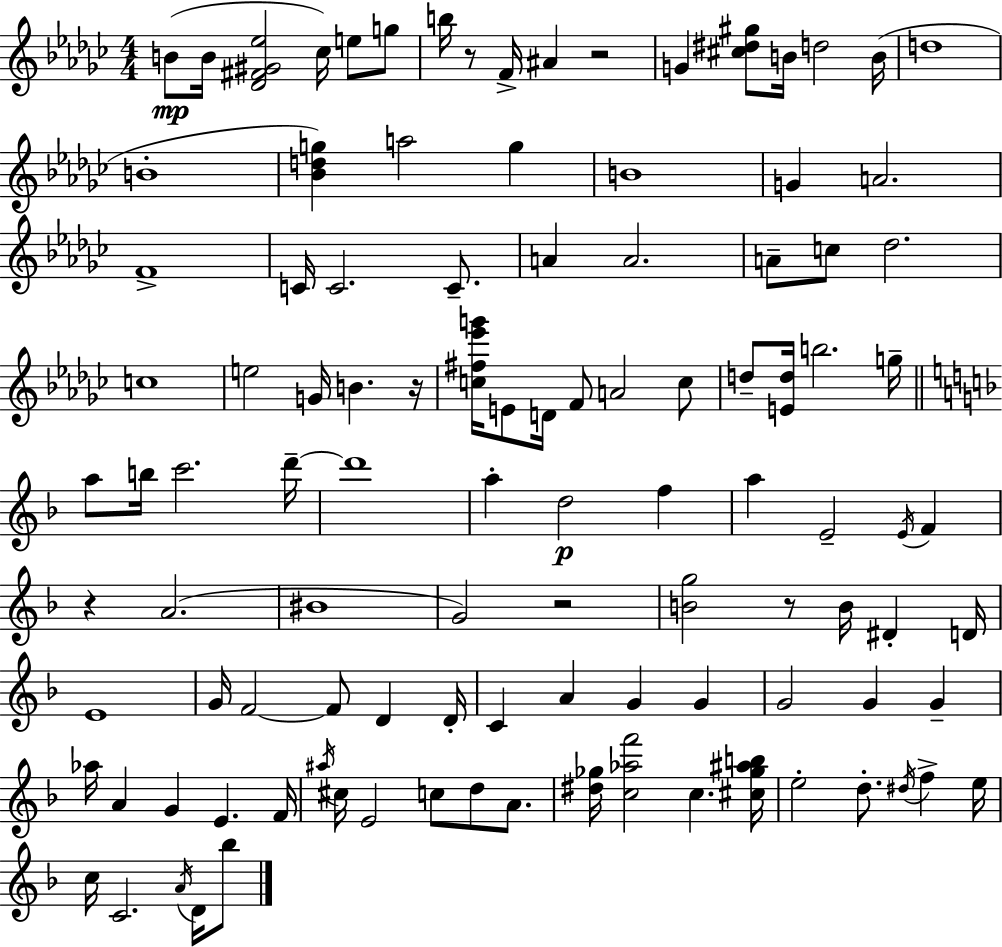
B4/e B4/s [Db4,F#4,G#4,Eb5]/h Cb5/s E5/e G5/e B5/s R/e F4/s A#4/q R/h G4/q [C#5,D#5,G#5]/e B4/s D5/h B4/s D5/w B4/w [Bb4,D5,G5]/q A5/h G5/q B4/w G4/q A4/h. F4/w C4/s C4/h. C4/e. A4/q A4/h. A4/e C5/e Db5/h. C5/w E5/h G4/s B4/q. R/s [C5,F#5,Eb6,G6]/s E4/e D4/s F4/e A4/h C5/e D5/e [E4,D5]/s B5/h. G5/s A5/e B5/s C6/h. D6/s D6/w A5/q D5/h F5/q A5/q E4/h {E4/s} F4/q R/q A4/h. B#4/w G4/h R/h [B4,G5]/h R/e B4/s D#4/q D4/s E4/w G4/s F4/h F4/e D4/q D4/s C4/q A4/q G4/q G4/q G4/h G4/q G4/q Ab5/s A4/q G4/q E4/q. F4/s {A#5/s} C#5/s E4/h C5/e D5/e A4/e. [D#5,Gb5]/s [C5,Ab5,F6]/h C5/q. [C#5,Gb5,A#5,B5]/s E5/h D5/e. {D#5/s} F5/q E5/s C5/s C4/h. {A4/s} D4/s Bb5/e